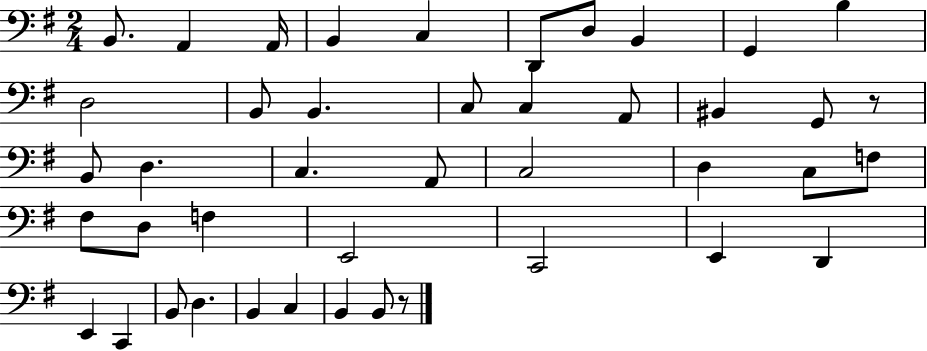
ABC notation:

X:1
T:
M:2/4
L:1/8
K:G clef=bass
B,,3/2 A,,2 A,,/2 | B,,2 C,2 | D,, D, B,,2 | G,,2 B,2 |
D,4 | B,, B,,3 | C, C,2 A,, | ^B,,2 G,, z |
B,, D,3 | C,3 A,, | C,4 | D,2 C, =F, |
F, D, =F,2 | E,,4 | C,,4 | E,,2 D,,2 |
E,,2 C,,2 | B,, D,3 | B,,2 C,2 | B,,2 B,, z |]